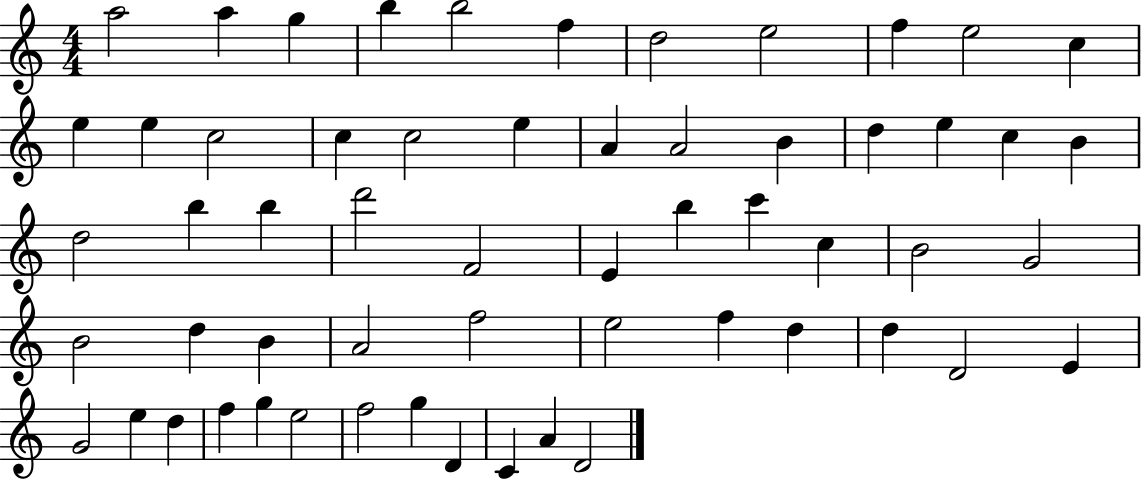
A5/h A5/q G5/q B5/q B5/h F5/q D5/h E5/h F5/q E5/h C5/q E5/q E5/q C5/h C5/q C5/h E5/q A4/q A4/h B4/q D5/q E5/q C5/q B4/q D5/h B5/q B5/q D6/h F4/h E4/q B5/q C6/q C5/q B4/h G4/h B4/h D5/q B4/q A4/h F5/h E5/h F5/q D5/q D5/q D4/h E4/q G4/h E5/q D5/q F5/q G5/q E5/h F5/h G5/q D4/q C4/q A4/q D4/h